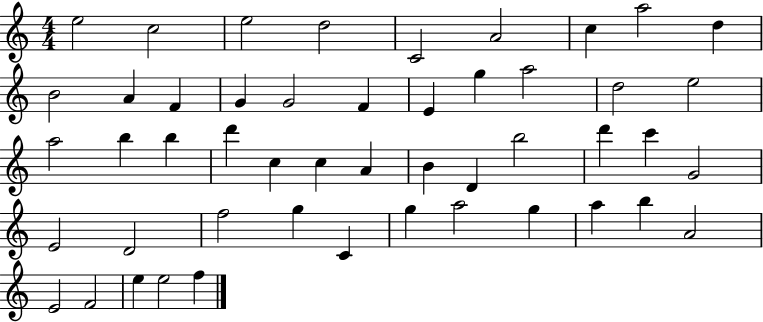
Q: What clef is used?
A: treble